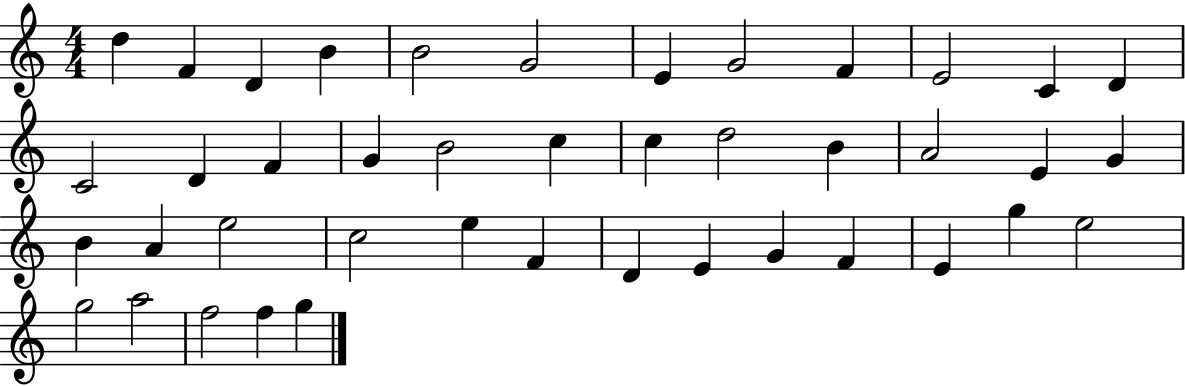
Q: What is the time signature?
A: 4/4